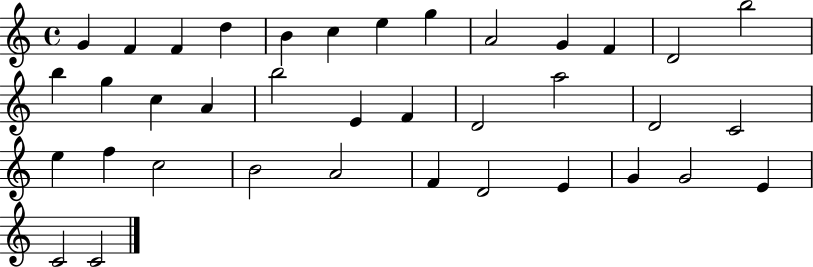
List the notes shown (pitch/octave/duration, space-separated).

G4/q F4/q F4/q D5/q B4/q C5/q E5/q G5/q A4/h G4/q F4/q D4/h B5/h B5/q G5/q C5/q A4/q B5/h E4/q F4/q D4/h A5/h D4/h C4/h E5/q F5/q C5/h B4/h A4/h F4/q D4/h E4/q G4/q G4/h E4/q C4/h C4/h